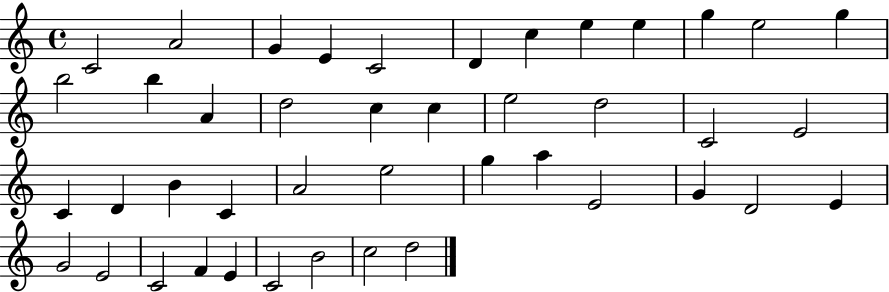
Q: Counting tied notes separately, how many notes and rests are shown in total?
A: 43